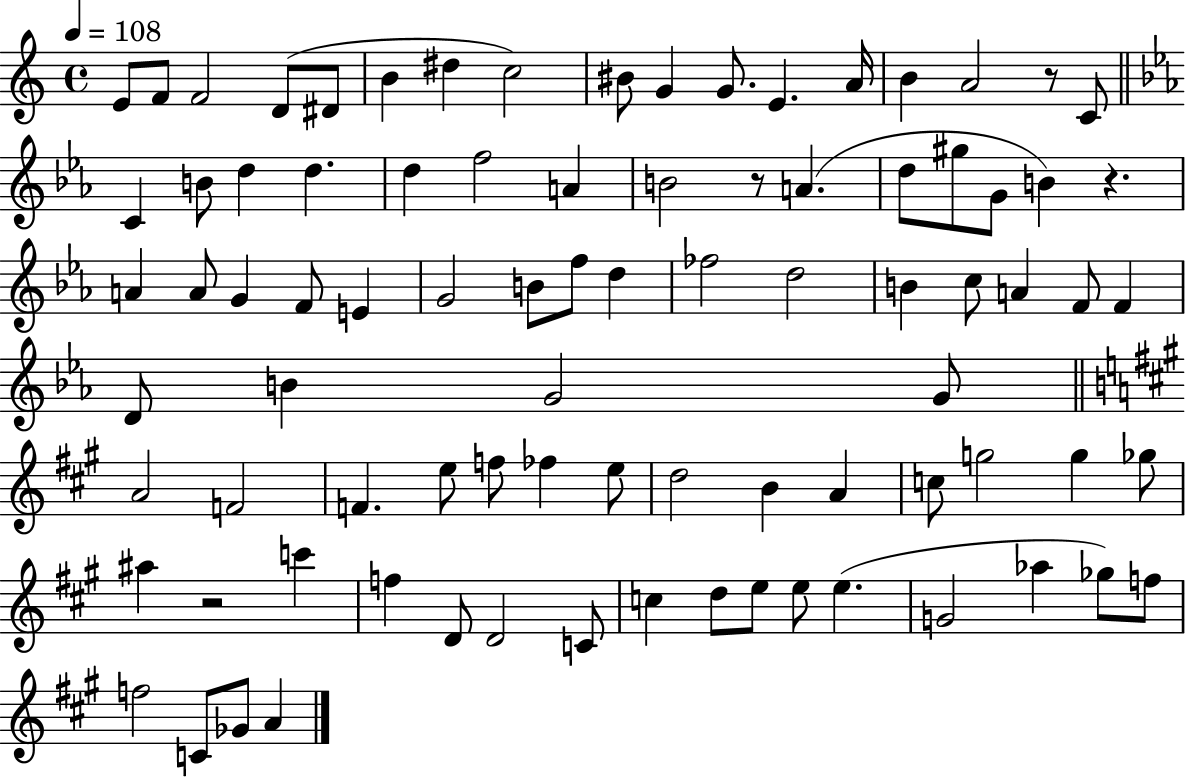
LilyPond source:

{
  \clef treble
  \time 4/4
  \defaultTimeSignature
  \key c \major
  \tempo 4 = 108
  e'8 f'8 f'2 d'8( dis'8 | b'4 dis''4 c''2) | bis'8 g'4 g'8. e'4. a'16 | b'4 a'2 r8 c'8 | \break \bar "||" \break \key ees \major c'4 b'8 d''4 d''4. | d''4 f''2 a'4 | b'2 r8 a'4.( | d''8 gis''8 g'8 b'4) r4. | \break a'4 a'8 g'4 f'8 e'4 | g'2 b'8 f''8 d''4 | fes''2 d''2 | b'4 c''8 a'4 f'8 f'4 | \break d'8 b'4 g'2 g'8 | \bar "||" \break \key a \major a'2 f'2 | f'4. e''8 f''8 fes''4 e''8 | d''2 b'4 a'4 | c''8 g''2 g''4 ges''8 | \break ais''4 r2 c'''4 | f''4 d'8 d'2 c'8 | c''4 d''8 e''8 e''8 e''4.( | g'2 aes''4 ges''8) f''8 | \break f''2 c'8 ges'8 a'4 | \bar "|."
}